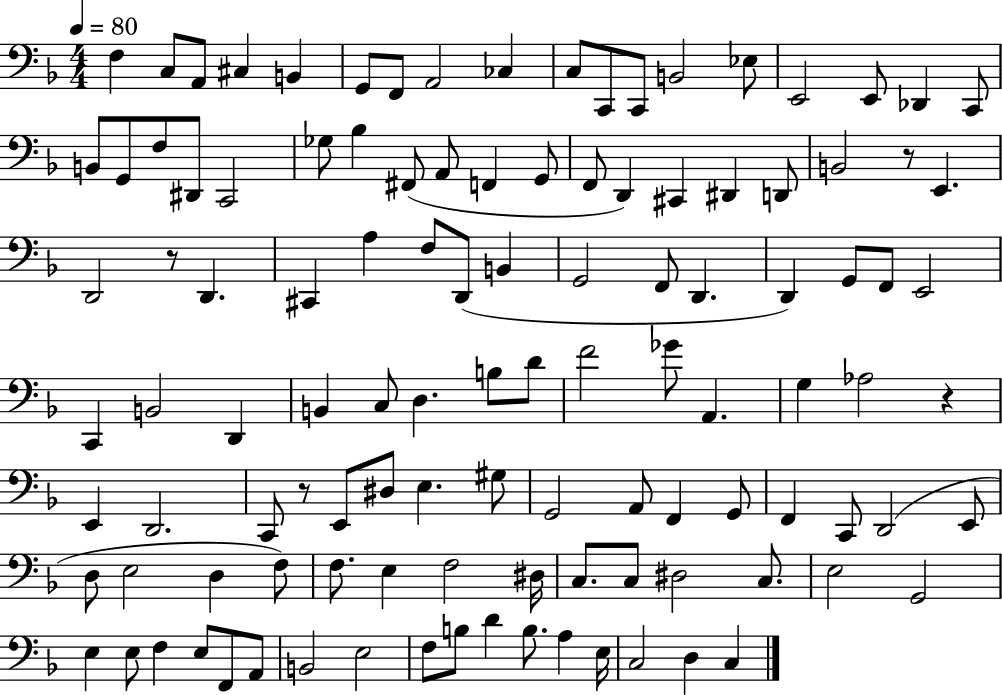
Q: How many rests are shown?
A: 4